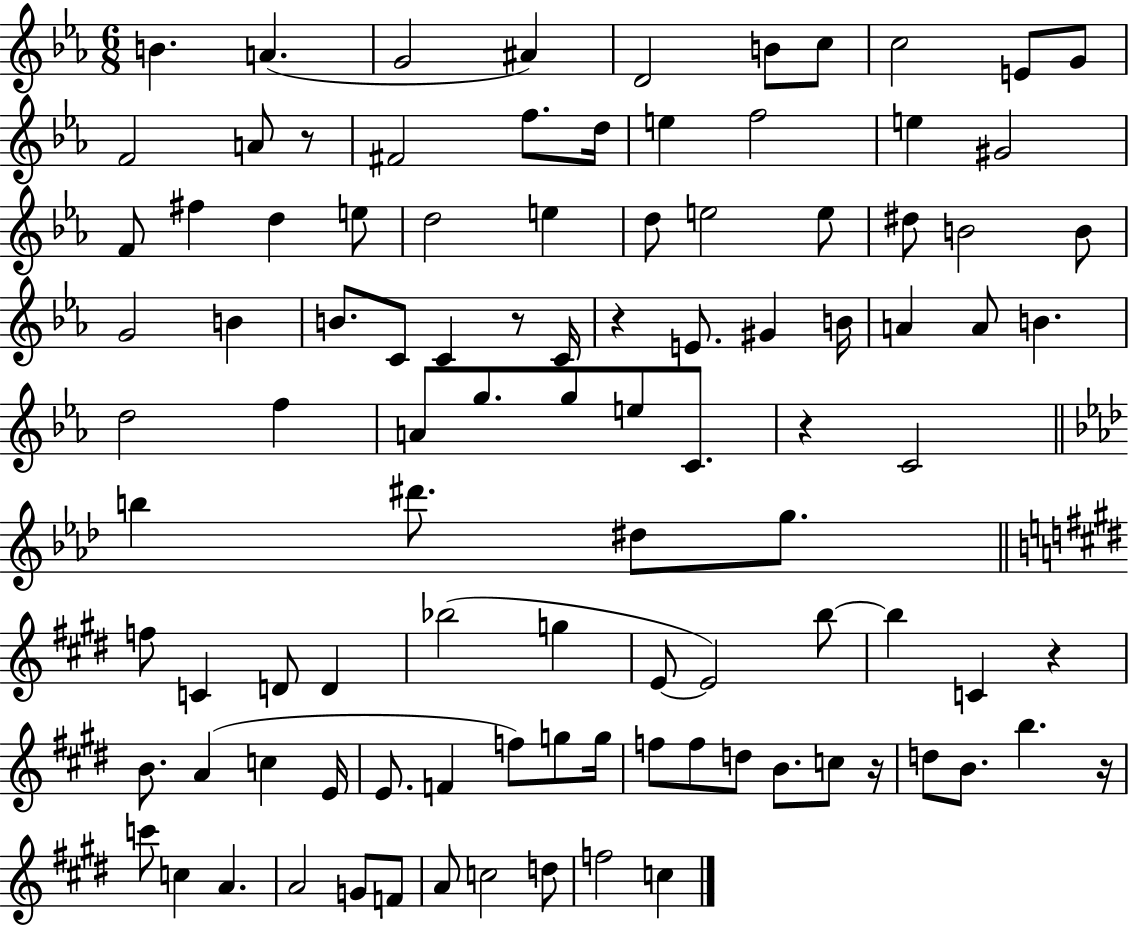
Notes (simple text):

B4/q. A4/q. G4/h A#4/q D4/h B4/e C5/e C5/h E4/e G4/e F4/h A4/e R/e F#4/h F5/e. D5/s E5/q F5/h E5/q G#4/h F4/e F#5/q D5/q E5/e D5/h E5/q D5/e E5/h E5/e D#5/e B4/h B4/e G4/h B4/q B4/e. C4/e C4/q R/e C4/s R/q E4/e. G#4/q B4/s A4/q A4/e B4/q. D5/h F5/q A4/e G5/e. G5/e E5/e C4/e. R/q C4/h B5/q D#6/e. D#5/e G5/e. F5/e C4/q D4/e D4/q Bb5/h G5/q E4/e E4/h B5/e B5/q C4/q R/q B4/e. A4/q C5/q E4/s E4/e. F4/q F5/e G5/e G5/s F5/e F5/e D5/e B4/e. C5/e R/s D5/e B4/e. B5/q. R/s C6/e C5/q A4/q. A4/h G4/e F4/e A4/e C5/h D5/e F5/h C5/q